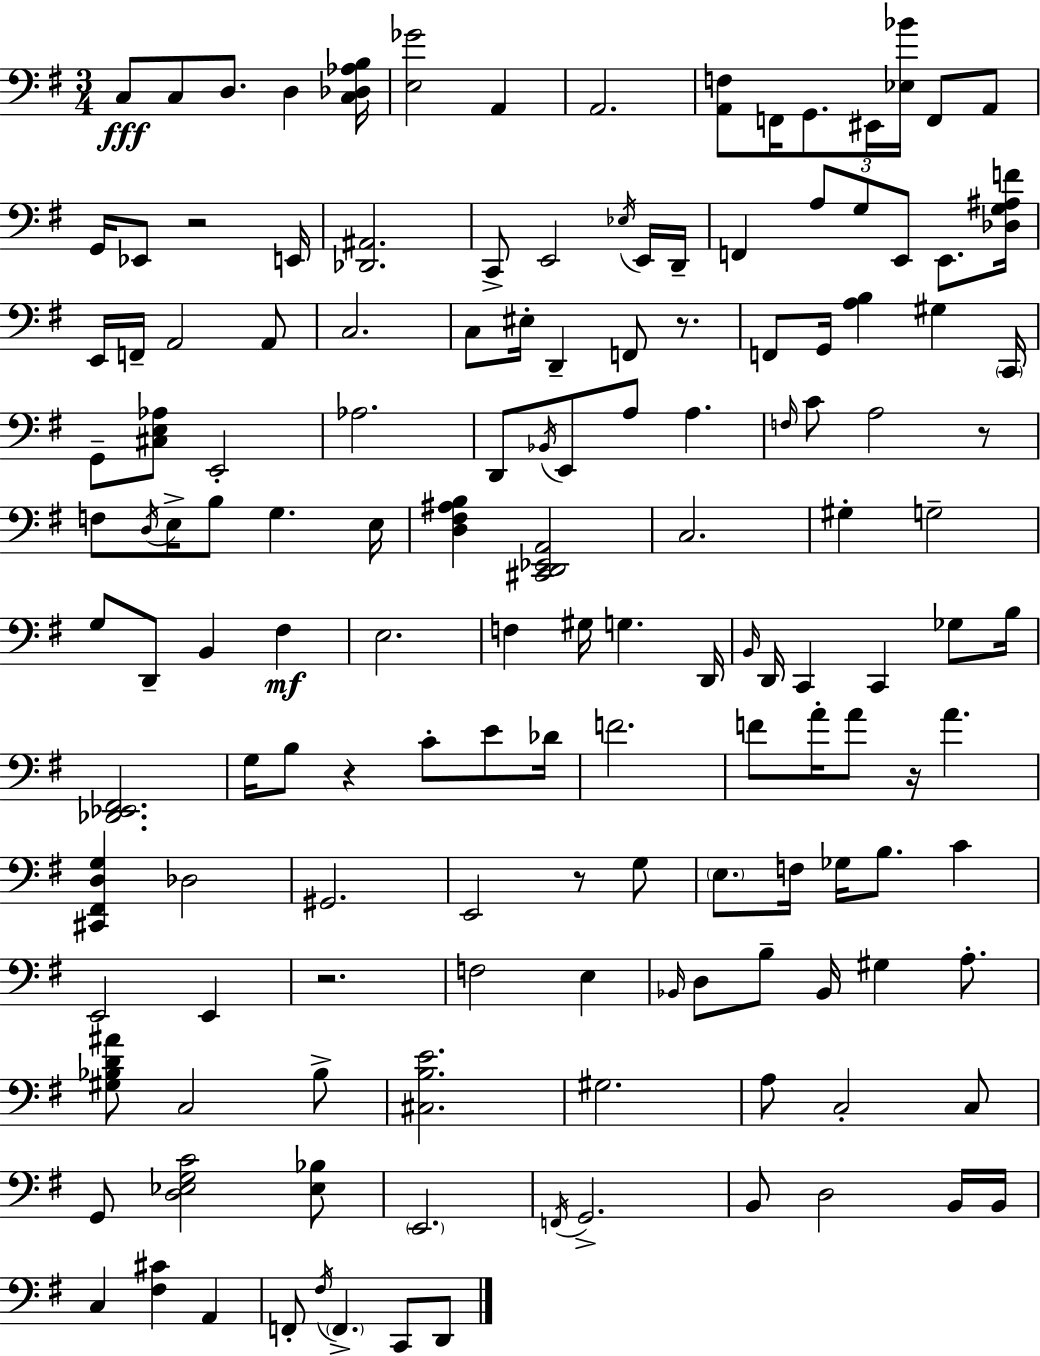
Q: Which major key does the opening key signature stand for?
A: G major